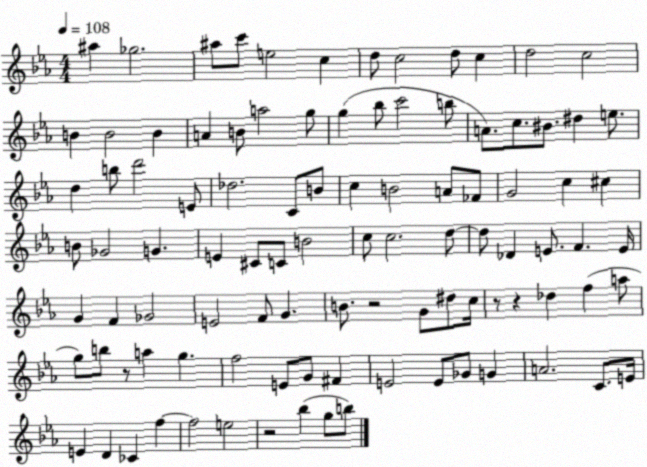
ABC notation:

X:1
T:
M:4/4
L:1/8
Q:1/4=108
K:Eb
^a2 _g6 | ^a c' =e4 c2 | d c4 d c2 | d4 c4 |
=B2 =B4 =B2 | =A2 =B =a4 g | (g2 b c'4 =b | =A3/2) c3/2 ^B3/2 ^d2 =e3/2 |
d2 =b d'4 =E | _d6 C =B | c2 =B4 =A _F | G4 c2 ^c2 |
=B _G4 =G3 | =E2 ^C =C =B4 | c c6 d- | d _D2 =E3/2 F3 =E/2 |
G2 F2 _G4 | =E4 F G3 | =B3/2 z4 G ^d c/2 | z z2 _d2 (f2 =a |
g) =b z =a2 g3 | f4 =E G ^F2 | =E4 =E _G =G2 | =A6 C3/2 =E/2 |
=E2 D2 _C2 f2- | f4 =e4 | z4 (b2 g =b) |]